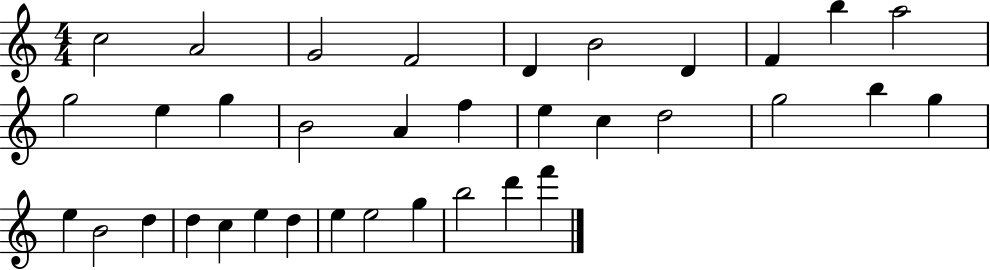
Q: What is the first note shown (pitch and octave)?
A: C5